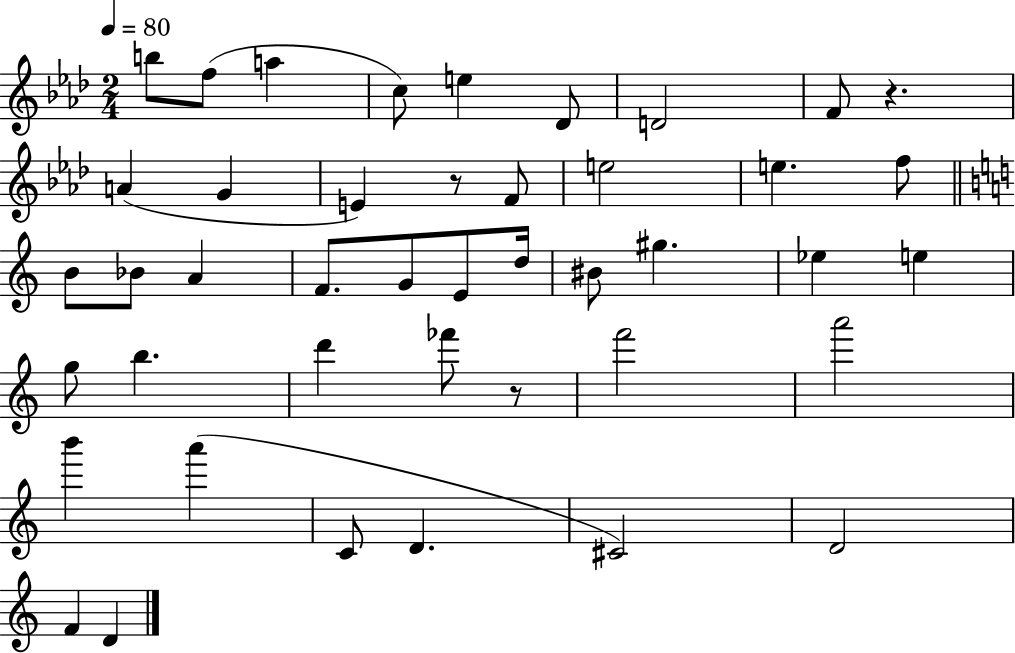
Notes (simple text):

B5/e F5/e A5/q C5/e E5/q Db4/e D4/h F4/e R/q. A4/q G4/q E4/q R/e F4/e E5/h E5/q. F5/e B4/e Bb4/e A4/q F4/e. G4/e E4/e D5/s B#4/e G#5/q. Eb5/q E5/q G5/e B5/q. D6/q Fb6/e R/e F6/h A6/h B6/q A6/q C4/e D4/q. C#4/h D4/h F4/q D4/q